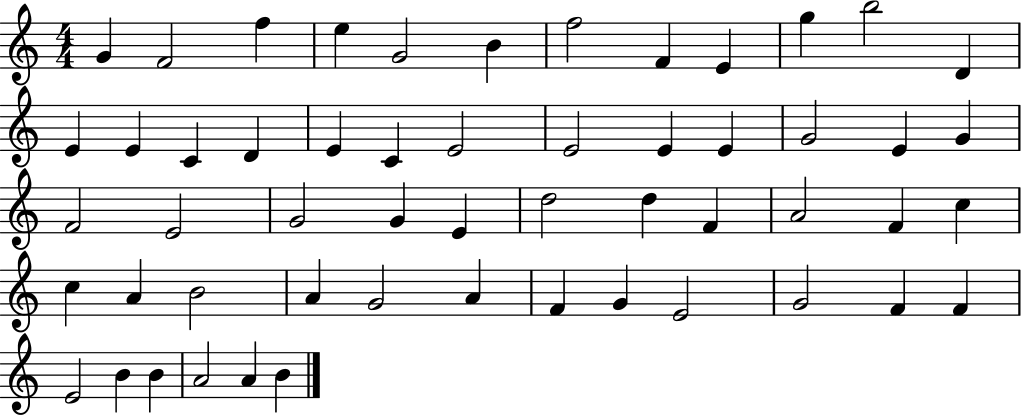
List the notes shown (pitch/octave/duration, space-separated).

G4/q F4/h F5/q E5/q G4/h B4/q F5/h F4/q E4/q G5/q B5/h D4/q E4/q E4/q C4/q D4/q E4/q C4/q E4/h E4/h E4/q E4/q G4/h E4/q G4/q F4/h E4/h G4/h G4/q E4/q D5/h D5/q F4/q A4/h F4/q C5/q C5/q A4/q B4/h A4/q G4/h A4/q F4/q G4/q E4/h G4/h F4/q F4/q E4/h B4/q B4/q A4/h A4/q B4/q